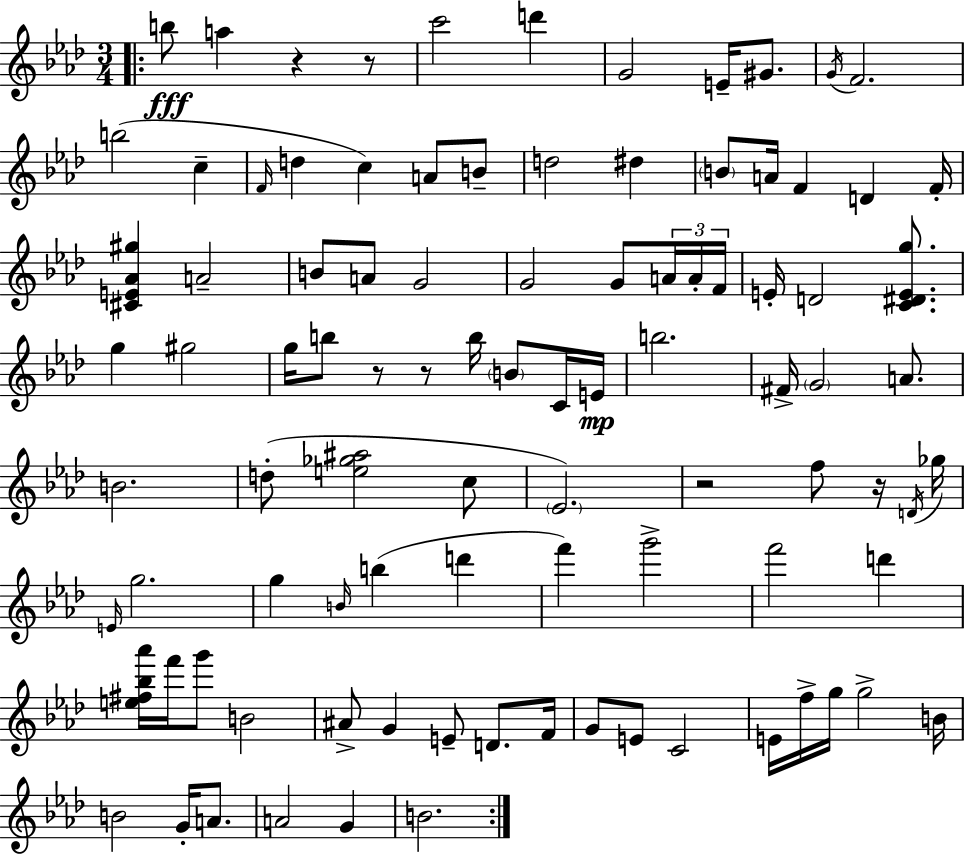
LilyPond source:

{
  \clef treble
  \numericTimeSignature
  \time 3/4
  \key f \minor
  \repeat volta 2 { \bar ".|:" b''8\fff a''4 r4 r8 | c'''2 d'''4 | g'2 e'16-- gis'8. | \acciaccatura { g'16 } f'2. | \break b''2( c''4-- | \grace { f'16 } d''4 c''4) a'8 b'8-- | d''2 dis''4 | \parenthesize b'8 a'16 f'4 d'4 f'16-. | \break <cis' e' aes' gis''>4 a'2-- | b'8 a'8 g'2 | g'2 g'8 \tuplet 3/2 { a'16 a'16-. f'16 } | e'16-. d'2 <c' dis' e' g''>8. | \break g''4 gis''2 | g''16 b''8 r8 r8 b''16 \parenthesize b'8 c'16 e'16\mp | b''2. | fis'16-> \parenthesize g'2 a'8. | \break b'2. | d''8-.( <e'' ges'' ais''>2 c''8 | \parenthesize ees'2.) | r2 f''8 r16 \acciaccatura { d'16 } ges''16 | \break \grace { e'16 } g''2. | g''4 \grace { b'16 } b''4( d'''4 | f'''4) g'''2-> | f'''2 d'''4 | \break <e'' fis'' bes'' aes'''>16 f'''16 g'''8 b'2 | ais'8-> g'4 e'8-- d'8. f'16 | g'8 e'8 c'2 | e'16 f''16-> g''16 g''2-> b'16 | \break b'2 g'16-. a'8. | a'2 g'4 | b'2. | }
}